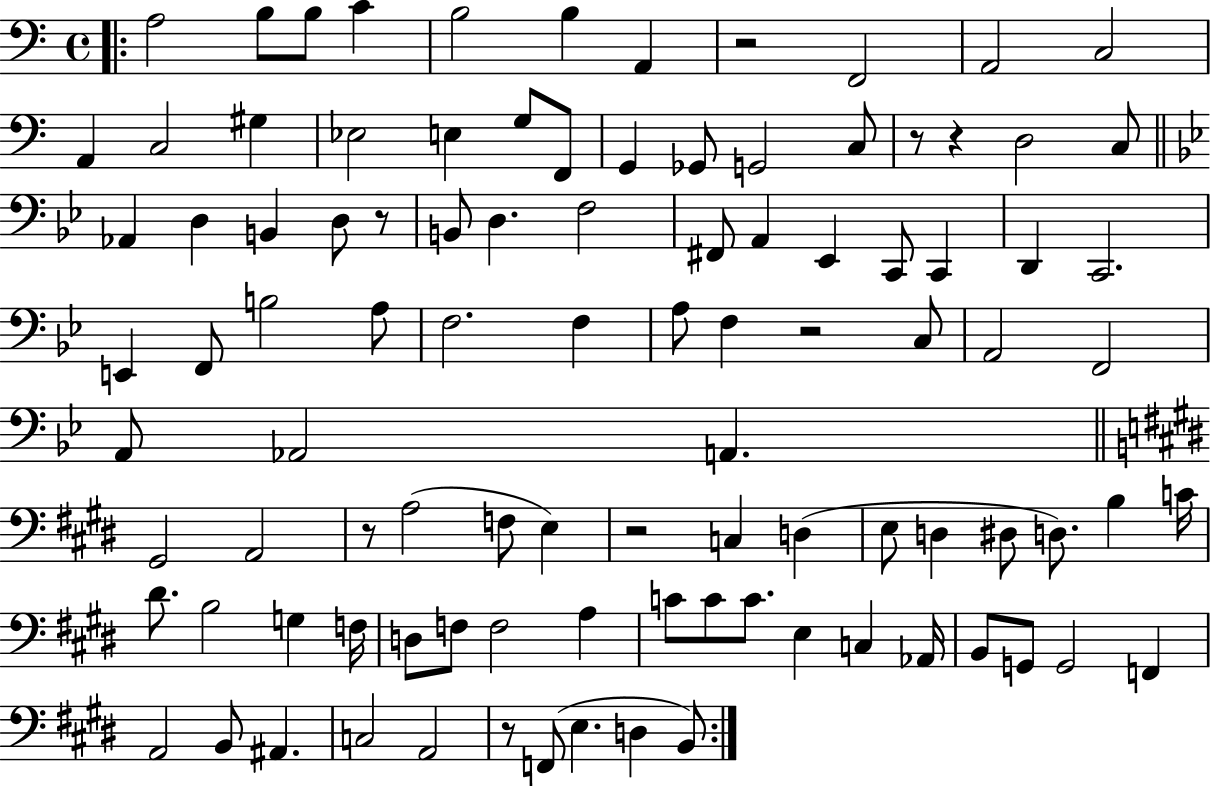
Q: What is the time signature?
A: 4/4